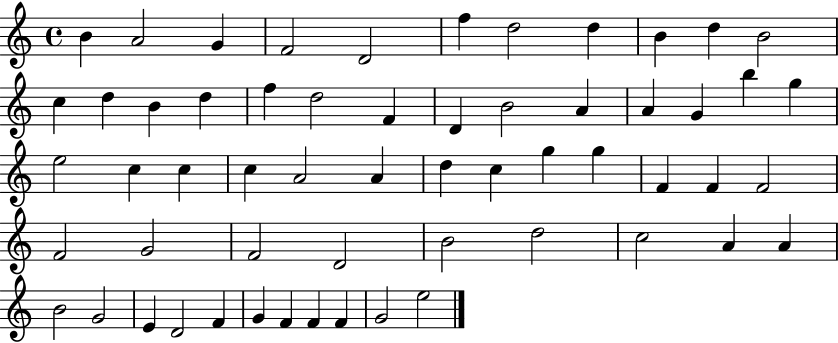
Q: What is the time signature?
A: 4/4